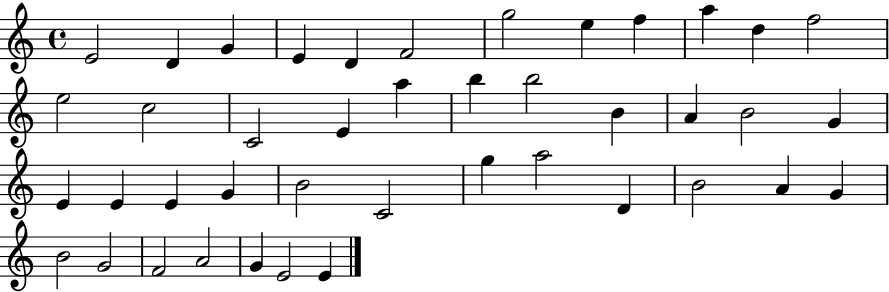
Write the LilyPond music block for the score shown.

{
  \clef treble
  \time 4/4
  \defaultTimeSignature
  \key c \major
  e'2 d'4 g'4 | e'4 d'4 f'2 | g''2 e''4 f''4 | a''4 d''4 f''2 | \break e''2 c''2 | c'2 e'4 a''4 | b''4 b''2 b'4 | a'4 b'2 g'4 | \break e'4 e'4 e'4 g'4 | b'2 c'2 | g''4 a''2 d'4 | b'2 a'4 g'4 | \break b'2 g'2 | f'2 a'2 | g'4 e'2 e'4 | \bar "|."
}